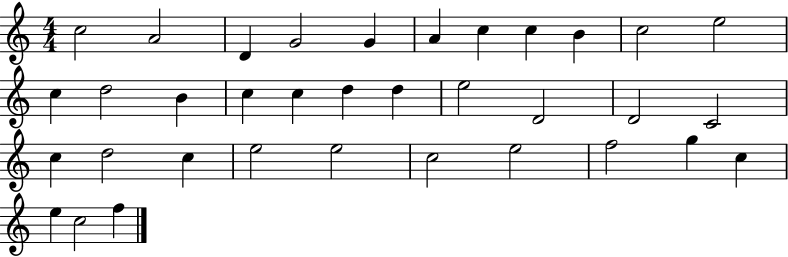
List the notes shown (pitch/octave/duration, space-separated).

C5/h A4/h D4/q G4/h G4/q A4/q C5/q C5/q B4/q C5/h E5/h C5/q D5/h B4/q C5/q C5/q D5/q D5/q E5/h D4/h D4/h C4/h C5/q D5/h C5/q E5/h E5/h C5/h E5/h F5/h G5/q C5/q E5/q C5/h F5/q